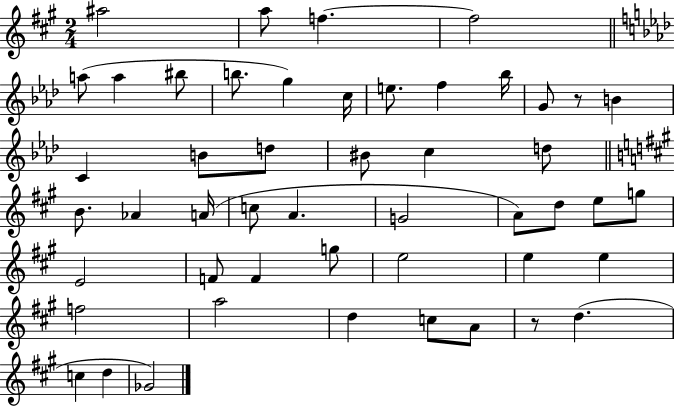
A#5/h A5/e F5/q. F5/h A5/e A5/q B#5/e B5/e. G5/q C5/s E5/e. F5/q Bb5/s G4/e R/e B4/q C4/q B4/e D5/e B#4/e C5/q D5/e B4/e. Ab4/q A4/s C5/e A4/q. G4/h A4/e D5/e E5/e G5/e E4/h F4/e F4/q G5/e E5/h E5/q E5/q F5/h A5/h D5/q C5/e A4/e R/e D5/q. C5/q D5/q Gb4/h